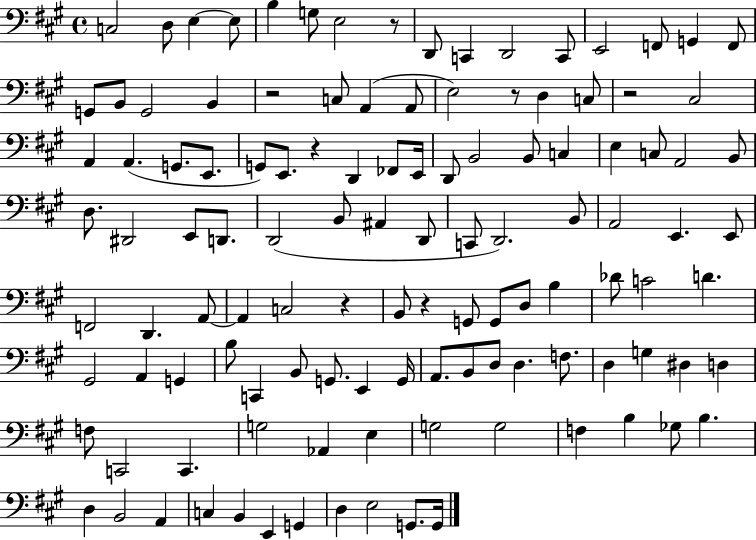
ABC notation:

X:1
T:
M:C
L:1/8
K:A clef=bass
=C,4 D, E,2- E, | B,2 =G, E,4 z | D,, =C,,2 D,,4 =C,, | E,,4 =F,, =G,,2 =F,, |
=G,, B,, =G,,4 B,,2 | z4 =C, (A,,2 A,, | E,4) z D,2 =C, | z4 C,4 |
A,,2 (A,,3 =G,,3/2 E,,3/2 | =G,,) E,,3/2 z2 D,,2 _F,, E,,/2 | D,, B,,4 B,, =C,2 | E,2 =C, A,,4 B,, |
D,3/2 ^D,,4 E,, =D,,3/2 | (D,,4 B,, ^A,,2 D,, | =C,, D,,6) B,, | A,,4 E,,3 E,, |
=F,,4 D,,3 A,,- | A,,2 =C,4 z2 | B,, z2 =G,, =G,, D, B,2 | _D =C4 =D3 |
G,,4 A,,2 =G,,2 | B, =C,,2 B,, =G,,3/2 E,,2 =G,,/2 | A,,3/2 B,, D, D,3 =F,3/2 | D,2 =G,2 ^D,2 =D,2 |
=F, =C,,4 =C,,3 | =G,4 _A,,2 E,2 | =G,4 =G,4 | =F,2 B,2 _G, B,3 |
D,2 B,,4 A,,2 | =C,2 B,,2 E,,2 =G,,2 | D,2 E,4 =G,,3/2 =G,,/2 |]